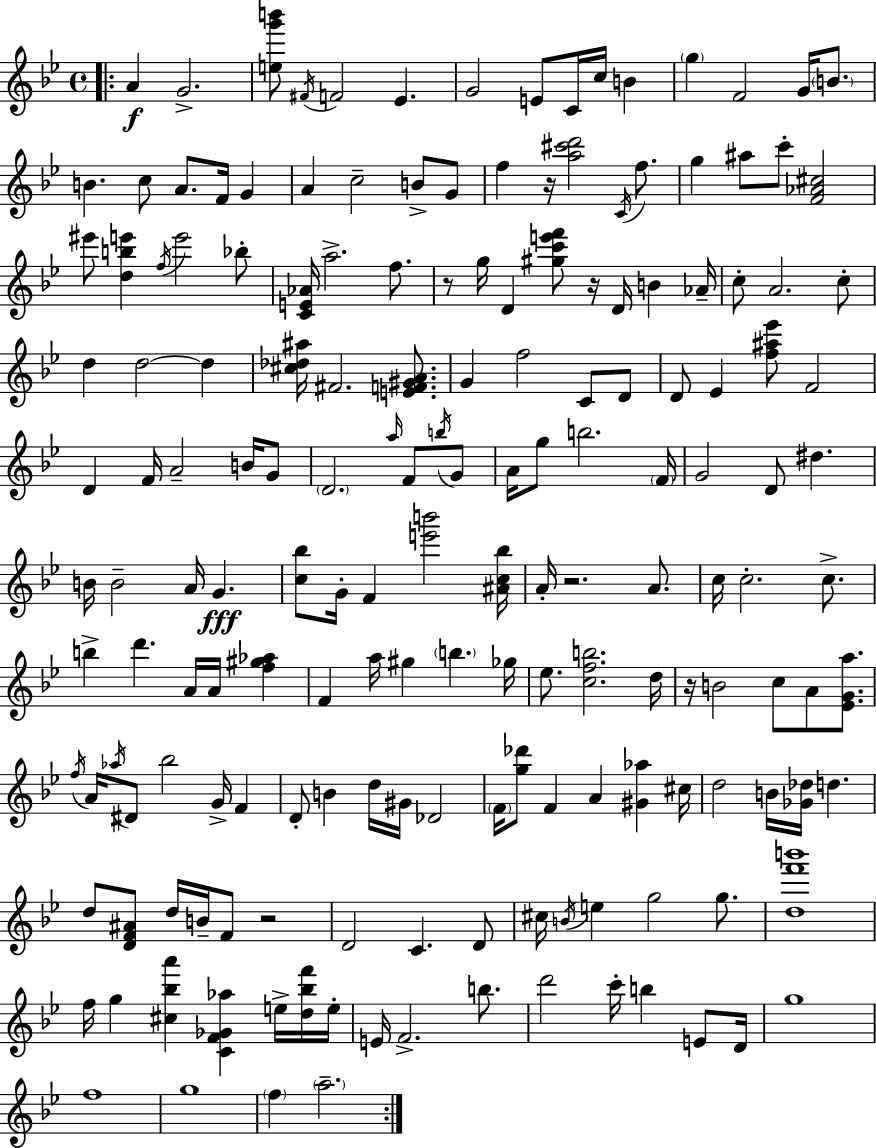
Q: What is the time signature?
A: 4/4